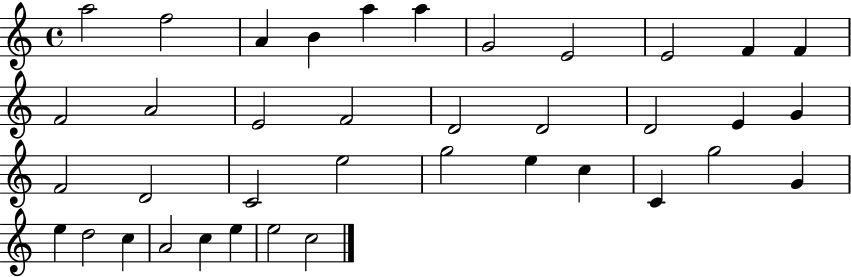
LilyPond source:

{
  \clef treble
  \time 4/4
  \defaultTimeSignature
  \key c \major
  a''2 f''2 | a'4 b'4 a''4 a''4 | g'2 e'2 | e'2 f'4 f'4 | \break f'2 a'2 | e'2 f'2 | d'2 d'2 | d'2 e'4 g'4 | \break f'2 d'2 | c'2 e''2 | g''2 e''4 c''4 | c'4 g''2 g'4 | \break e''4 d''2 c''4 | a'2 c''4 e''4 | e''2 c''2 | \bar "|."
}